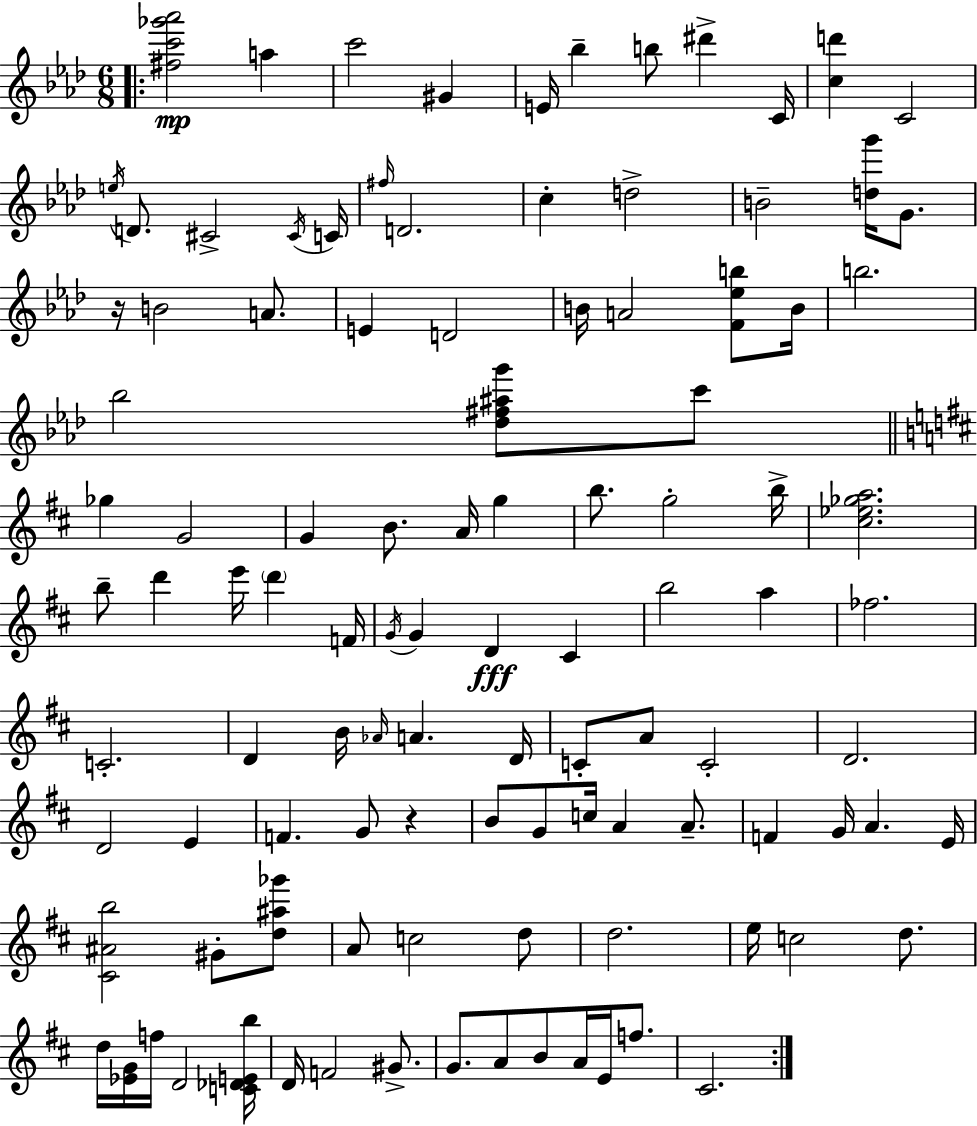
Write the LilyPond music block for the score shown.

{
  \clef treble
  \numericTimeSignature
  \time 6/8
  \key f \minor
  \repeat volta 2 { \bar ".|:" <fis'' c''' ges''' aes'''>2\mp a''4 | c'''2 gis'4 | e'16 bes''4-- b''8 dis'''4-> c'16 | <c'' d'''>4 c'2 | \break \acciaccatura { e''16 } d'8. cis'2-> \acciaccatura { cis'16 } c'16 | \grace { fis''16 } d'2. | c''4-. d''2-> | b'2-- <d'' g'''>16 g'8. | \break r16 b'2 a'8. | e'4 d'2 | b'16 a'2 <f' ees'' b''>8 b'16 | b''2. | \break bes''2 <des'' fis'' ais'' g'''>8 c'''8 | \bar "||" \break \key d \major ges''4 g'2 | g'4 b'8. a'16 g''4 | b''8. g''2-. b''16-> | <cis'' ees'' ges'' a''>2. | \break b''8-- d'''4 e'''16 \parenthesize d'''4 f'16 | \acciaccatura { g'16 } g'4 d'4\fff cis'4 | b''2 a''4 | fes''2. | \break c'2.-. | d'4 b'16 \grace { aes'16 } a'4. d'16 | c'8-. a'8 c'2-. | d'2. | \break d'2 e'4 | f'4. g'8 r4 | b'8 g'8 c''16 a'4 a'8.-- | f'4 g'16 a'4. e'16 | \break <cis' ais' b''>2 gis'8-. <d'' ais'' ges'''>8 | a'8 c''2 d''8 | d''2. | e''16 c''2 d''8. | \break d''16 <ees' g'>16 f''16 d'2 <c' des' e' b''>16 | d'16 f'2 gis'8.-> | g'8. a'8 b'8 a'16 e'16 f''8. | cis'2. | \break }
}